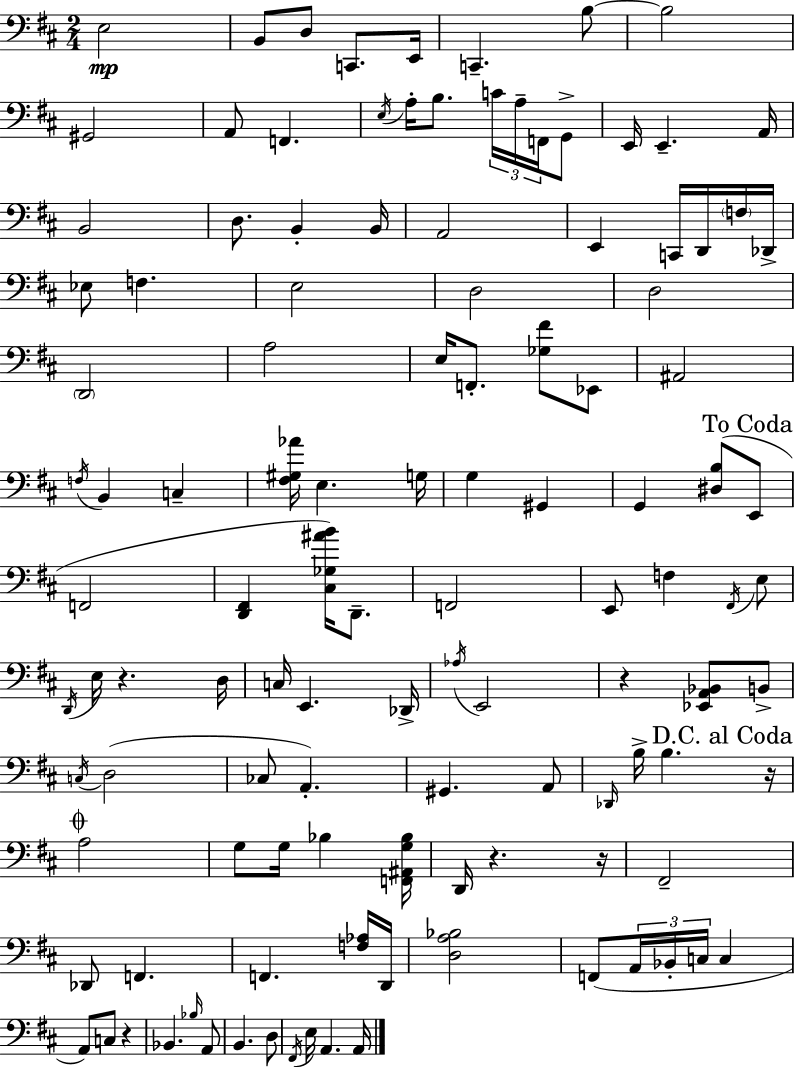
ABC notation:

X:1
T:
M:2/4
L:1/8
K:D clef=bass
!mp!E,4 | B,, D, =C,,3/2 E,,/2 | !tenuto!=C,,3 B,- | B,4 |
^G,,4 | A,, =F,,3 | {/E,/2} .A,/2 B,3/2 (3=C/2 !tenuto!A,/2 =F,,/2 !accent!G,, | E,,/2 !tenuto!E,,3 A,,/2 |
B,,4 | D,3/2 .B,,2 B,,/2 | A,,4 | E,,2 =C,,/2 D,,/2 =F,/2 !accent!_D,,/2 |
_E, =F,3 | E,4 | D,4 | D,4 |
D,,4 | A,4 | E,/2 .=F,,3/2 [_G,^F] _E,, | ^A,,4 |
{/=F,/2} B,,2 !tenuto!=C,2 | [F,^G,_A]/2 E,3 =G,/2 | G,2 ^G,,2 | G,,2 ([^D,B,] E,, "^To Coda"|
=F,,4 | [D,,F,,]2 [C,_G,^AB]/2) !tenuto!D,,3/2 | =F,,4 | E,, =F,2 {/^F,,/2} E, |
{/D,,/2} E,/2 z3 D,/2 | =C,/2 E,,3 !accent!_D,,/2 | {/_A,/2} E,,4 | z2 [_E,,A,,_B,,] !accent!=B,, |
{/=C,/2} (D,4 | _C, .A,,3) | ^G,,3 A,, | {_D,,/2} !accent!B,/2 B,3 z/2 "^D.C. al Coda"|
!coda!A,4 | G, G,/2 _B,2 [=F,,^A,,G,_B,]/2 | D,,/2 z3 z/2 | !tenuto!F,,4 |
_D,, =F,,3 | =F,,3 [=F,_A,]/2 D,,/2 | [D,A,_B,]4 | (=F,, (3A,,/2 ._B,,/2 =C,/2 =C,2 |
A,,) =C, z2 | _B,,3 {_B,/2} A,, | B,,3 D, | {/F,,/2} E,/2 A,,3 A,,/2 |]